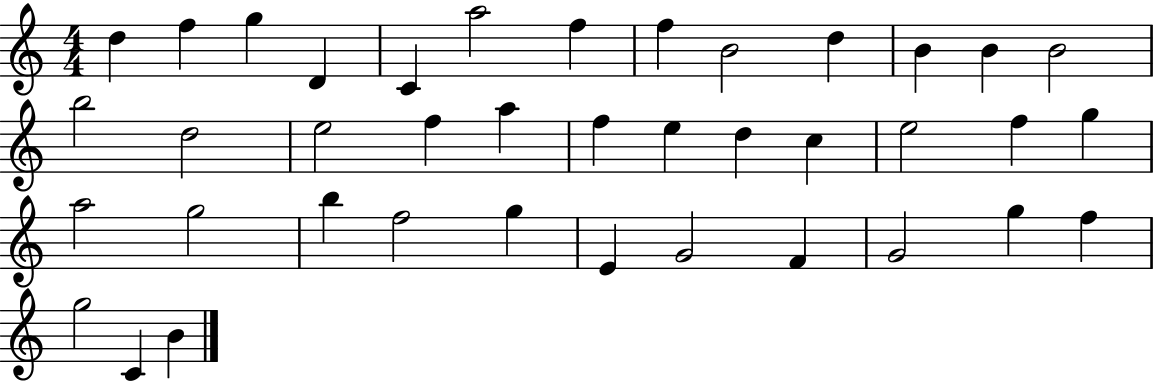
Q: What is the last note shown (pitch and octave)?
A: B4